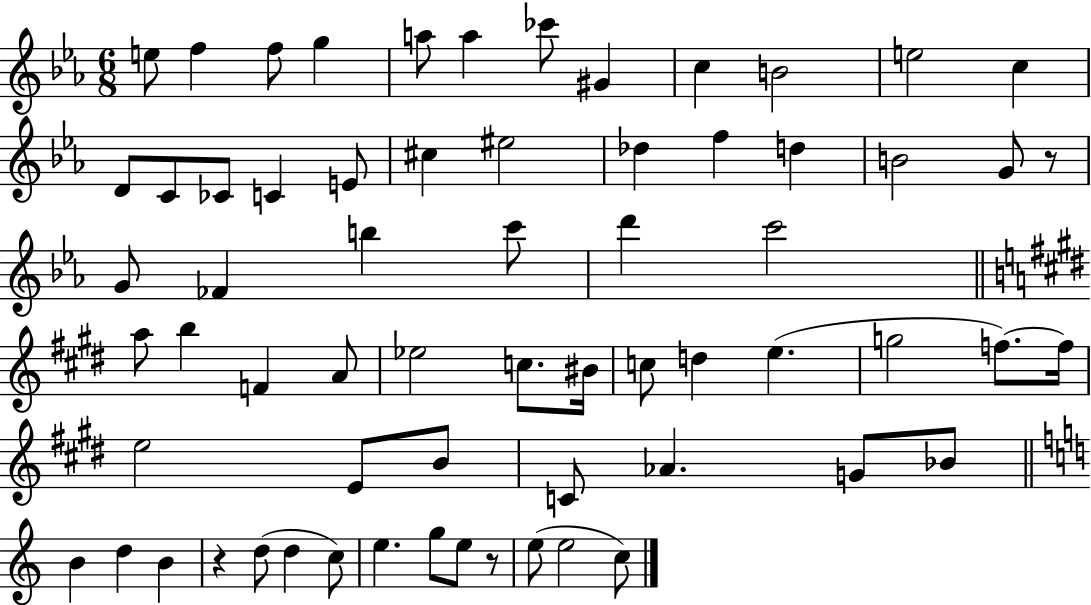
{
  \clef treble
  \numericTimeSignature
  \time 6/8
  \key ees \major
  e''8 f''4 f''8 g''4 | a''8 a''4 ces'''8 gis'4 | c''4 b'2 | e''2 c''4 | \break d'8 c'8 ces'8 c'4 e'8 | cis''4 eis''2 | des''4 f''4 d''4 | b'2 g'8 r8 | \break g'8 fes'4 b''4 c'''8 | d'''4 c'''2 | \bar "||" \break \key e \major a''8 b''4 f'4 a'8 | ees''2 c''8. bis'16 | c''8 d''4 e''4.( | g''2 f''8.~) f''16 | \break e''2 e'8 b'8 | c'8 aes'4. g'8 bes'8 | \bar "||" \break \key c \major b'4 d''4 b'4 | r4 d''8( d''4 c''8) | e''4. g''8 e''8 r8 | e''8( e''2 c''8) | \break \bar "|."
}